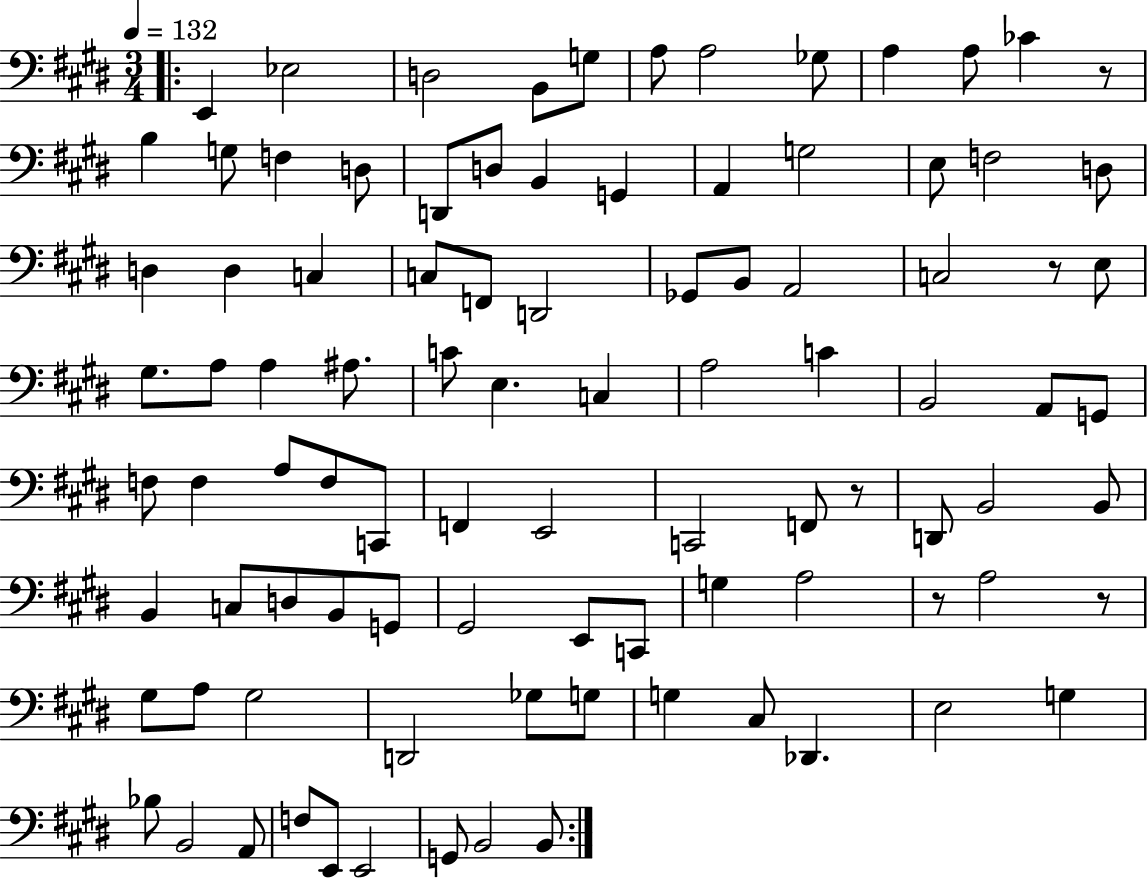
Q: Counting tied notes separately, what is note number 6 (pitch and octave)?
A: A3